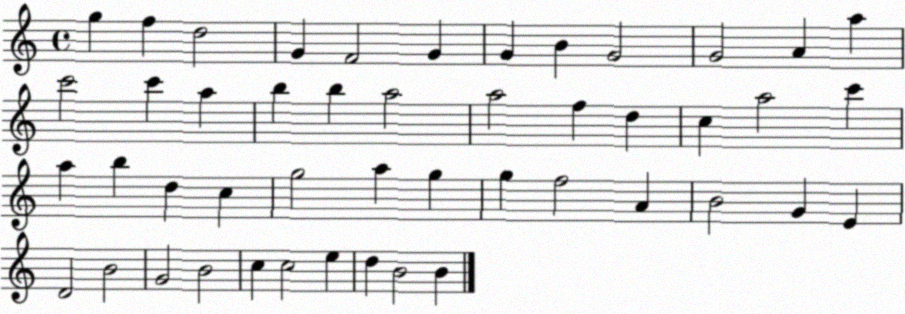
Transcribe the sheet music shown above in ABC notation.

X:1
T:
M:C
L:1/8
K:C
g2 f2 d4 | G2 F4 G2 | G2 B2 G4 | G4 A2 a2 |
c'4 c'2 a2 | b2 b2 a4 | a4 f2 d2 | c2 a4 c'2 |
a2 b2 d2 c2 | g4 a2 g2 | g2 f4 A2 | B4 G2 E2 |
D4 B4 | G4 B4 | c2 c4 e2 | d2 B4 B2 |]